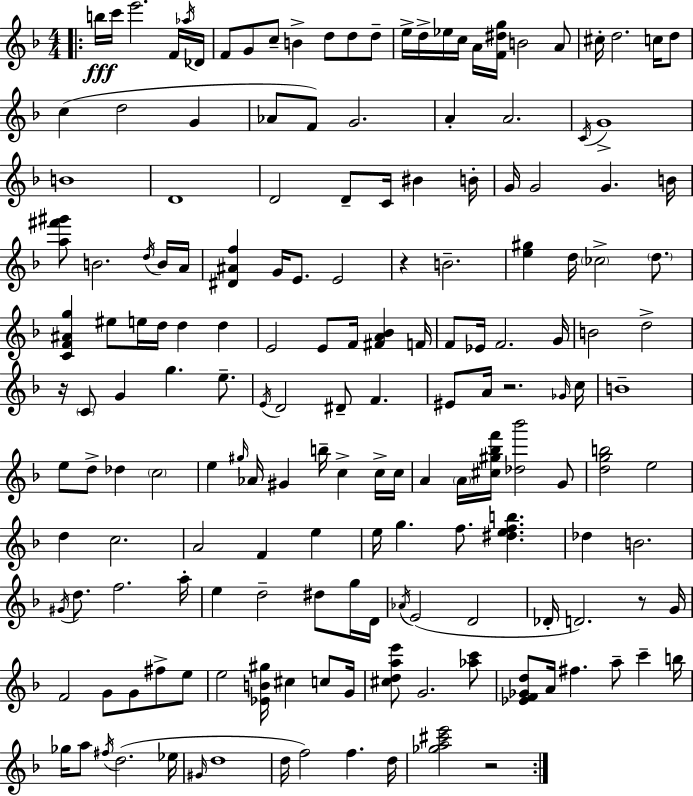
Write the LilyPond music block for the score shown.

{
  \clef treble
  \numericTimeSignature
  \time 4/4
  \key d \minor
  \repeat volta 2 { \bar ".|:" b''16\fff c'''16 e'''2. f'16 \acciaccatura { aes''16 } des'16 | f'8 g'8 c''8-- b'4-> d''8 d''8 d''8-- | e''16-> d''16-> ees''16 c''16 a'16 <f' dis'' g''>16 b'2 a'8 | cis''16-. d''2. c''16 d''8 | \break c''4( d''2 g'4 | aes'8 f'8) g'2. | a'4-. a'2. | \acciaccatura { c'16 } g'1-> | \break b'1 | d'1 | d'2 d'8-- c'16 bis'4 b'16-. | g'16 g'2 g'4. b'16 | \break <a'' fis''' gis'''>8 b'2. \acciaccatura { d''16 } b'16 a'16 | <dis' ais' f''>4 g'16 e'8. e'2 | r4 b'2.-- | <e'' gis''>4 d''16 \parenthesize ces''2-> \parenthesize d''8. | \break <c' f' ais' g''>4 eis''8 e''16 d''16 d''4 d''4 | e'2 e'8 f'16 <fis' a' bes'>4 f'16 | f'8 ees'16 f'2. g'16 | b'2 d''2-> | \break r16 \parenthesize c'8 g'4 g''4. e''8.-- | \acciaccatura { e'16 } d'2 dis'8-- f'4. | eis'8 a'16 r2. \grace { ges'16 } c''16 | b'1-- | \break e''8 d''8-> des''4 \parenthesize c''2 | e''4 \grace { gis''16 } aes'16 gis'4 b''16-- c''4-> c''16-> c''16 | a'4 \parenthesize a'16 <cis'' gis'' bes'' f'''>16 <des'' bes'''>2 g'8 | <d'' g'' b''>2 e''2 | \break d''4 c''2. | a'2 f'4 e''4 | e''16 g''4. f''8. <dis'' e'' f'' b''>4. | des''4 b'2. | \break \acciaccatura { gis'16 } d''8. f''2. a''16-. | e''4 d''2-- dis''8 g''16 d'16 | \acciaccatura { aes'16 }( e'2 d'2 | des'16-. d'2.) r8 g'16 | \break f'2 g'8 g'8 fis''8-> e''8 | e''2 <ees' b' gis''>16 cis''4 c''8 g'16 | <cis'' d'' a'' e'''>8 g'2. <aes'' c'''>8 | <ees' f' ges' d''>8 a'16 fis''4. a''8-- c'''4-- b''16 | \break ges''16 a''8 \acciaccatura { fis''16 } d''2.( ees''16 | \grace { gis'16 } d''1 | d''16 f''2) f''4. d''16 | <ges'' a'' cis''' e'''>2 r2 | \break }
}